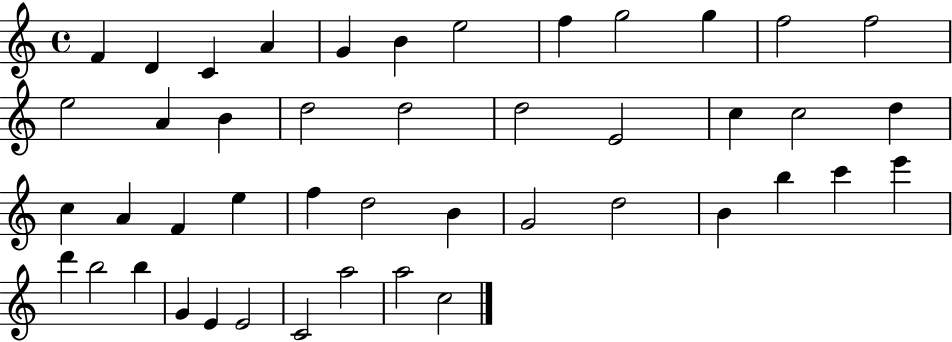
{
  \clef treble
  \time 4/4
  \defaultTimeSignature
  \key c \major
  f'4 d'4 c'4 a'4 | g'4 b'4 e''2 | f''4 g''2 g''4 | f''2 f''2 | \break e''2 a'4 b'4 | d''2 d''2 | d''2 e'2 | c''4 c''2 d''4 | \break c''4 a'4 f'4 e''4 | f''4 d''2 b'4 | g'2 d''2 | b'4 b''4 c'''4 e'''4 | \break d'''4 b''2 b''4 | g'4 e'4 e'2 | c'2 a''2 | a''2 c''2 | \break \bar "|."
}